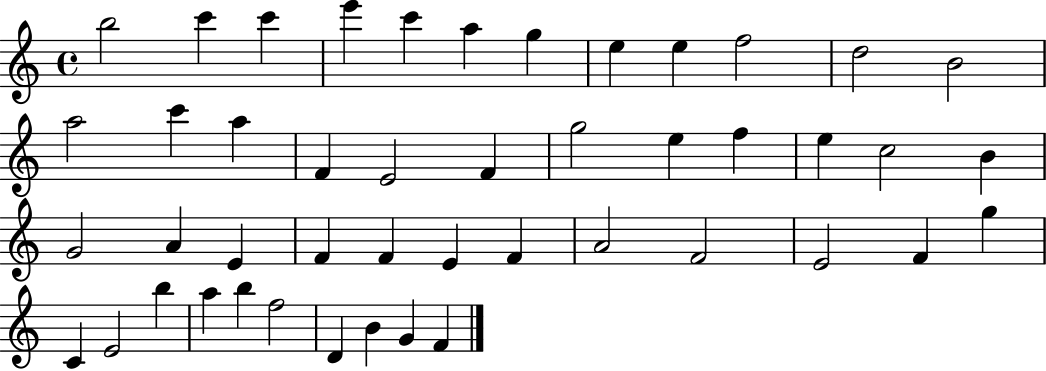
{
  \clef treble
  \time 4/4
  \defaultTimeSignature
  \key c \major
  b''2 c'''4 c'''4 | e'''4 c'''4 a''4 g''4 | e''4 e''4 f''2 | d''2 b'2 | \break a''2 c'''4 a''4 | f'4 e'2 f'4 | g''2 e''4 f''4 | e''4 c''2 b'4 | \break g'2 a'4 e'4 | f'4 f'4 e'4 f'4 | a'2 f'2 | e'2 f'4 g''4 | \break c'4 e'2 b''4 | a''4 b''4 f''2 | d'4 b'4 g'4 f'4 | \bar "|."
}